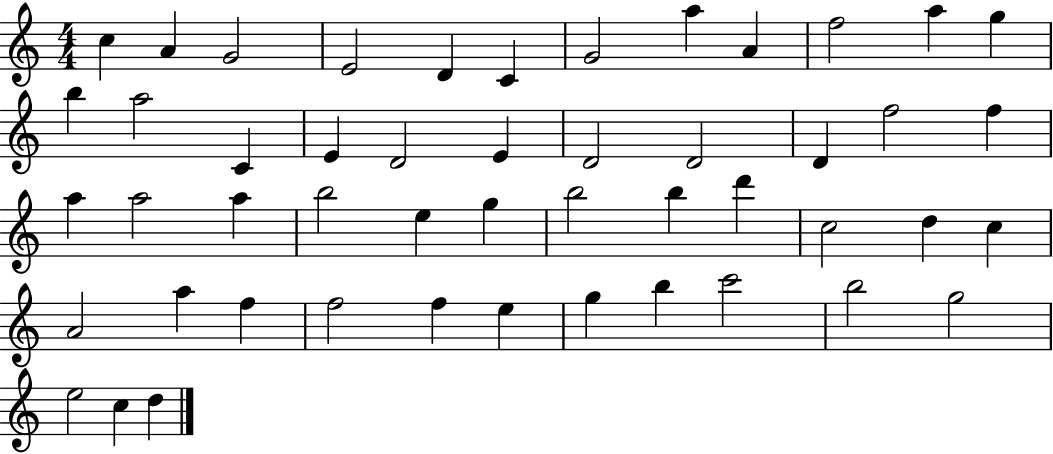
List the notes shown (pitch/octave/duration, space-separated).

C5/q A4/q G4/h E4/h D4/q C4/q G4/h A5/q A4/q F5/h A5/q G5/q B5/q A5/h C4/q E4/q D4/h E4/q D4/h D4/h D4/q F5/h F5/q A5/q A5/h A5/q B5/h E5/q G5/q B5/h B5/q D6/q C5/h D5/q C5/q A4/h A5/q F5/q F5/h F5/q E5/q G5/q B5/q C6/h B5/h G5/h E5/h C5/q D5/q